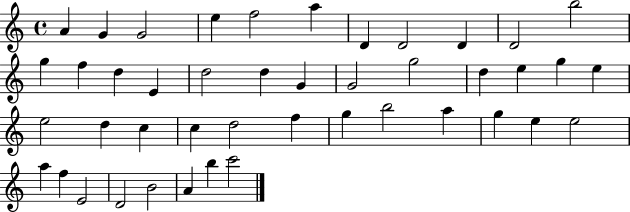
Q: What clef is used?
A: treble